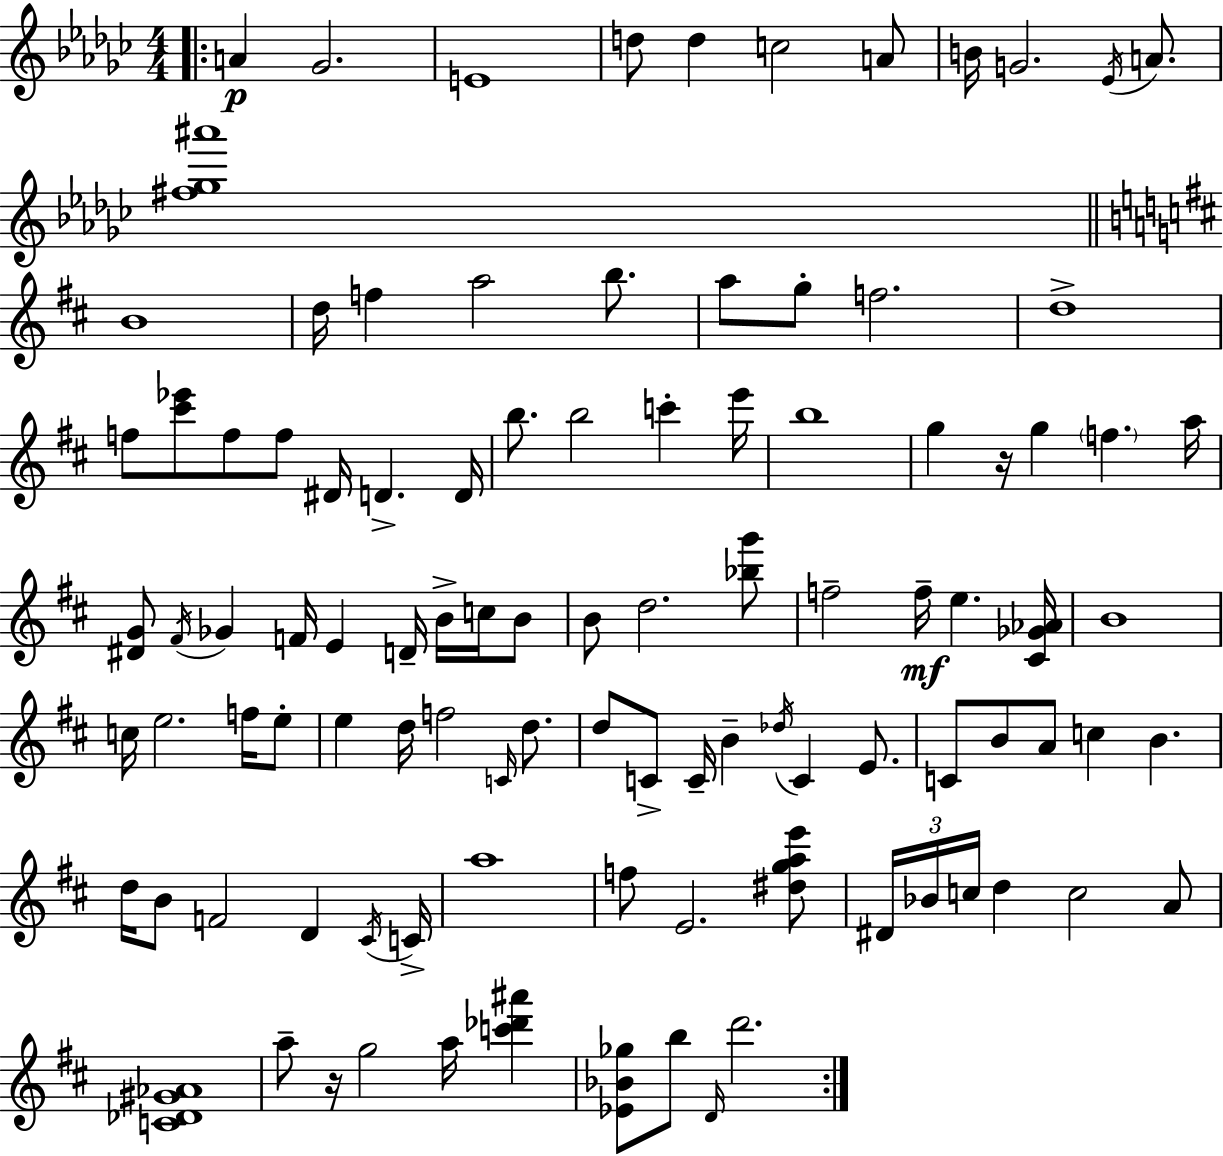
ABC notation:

X:1
T:
M:4/4
L:1/8
K:Ebm
|: !p!=A2 G6 | =E8 | =d =d2 =c4 =A | =B/2 =G6 {/E/2} =A3/2 |
[^fg^a']8 ||
K:D
B8 | d/2 =f2 a4 b3/2 | a .g =f6 | !accent!d8 |
=f [c'_e'] =f =f ^D/2 !accent!=D3 =D/2 | b3/2 b4 .=c'2 e'/2 | b8 | g2 z/2 g2 =f3 a/2 |
[^DG] {/F/2} _G2 =F/2 E2 !tenuto!=D/2 !accent!B/2 =c/2 B | B d6 [_bg'] | !tenuto!=f4 !mf!!tenuto!=f/2 e3 [C_G_A]/2 | B8 |
=c/2 e6 =f/2 .e | e2 d/2 =f4 {=C/2} d3/2 | d !accent!=C !tenuto!=C/2 !tenuto!B2 {/_d/2} =C2 E3/2 | =C B A =c2 B3 |
d/2 B =F4 D2 {/C/2} !accent!=C/2 | a8 | =f E6 [^dgae'] | (3^D/2 _B/2 =c/2 =d2 =c4 A |
[=C_D^G_A]8 | !tenuto!a z/2 g4 a/2 [=c'_d'^a']2 | [_E_B_g] =b {D/2} d'6 :|